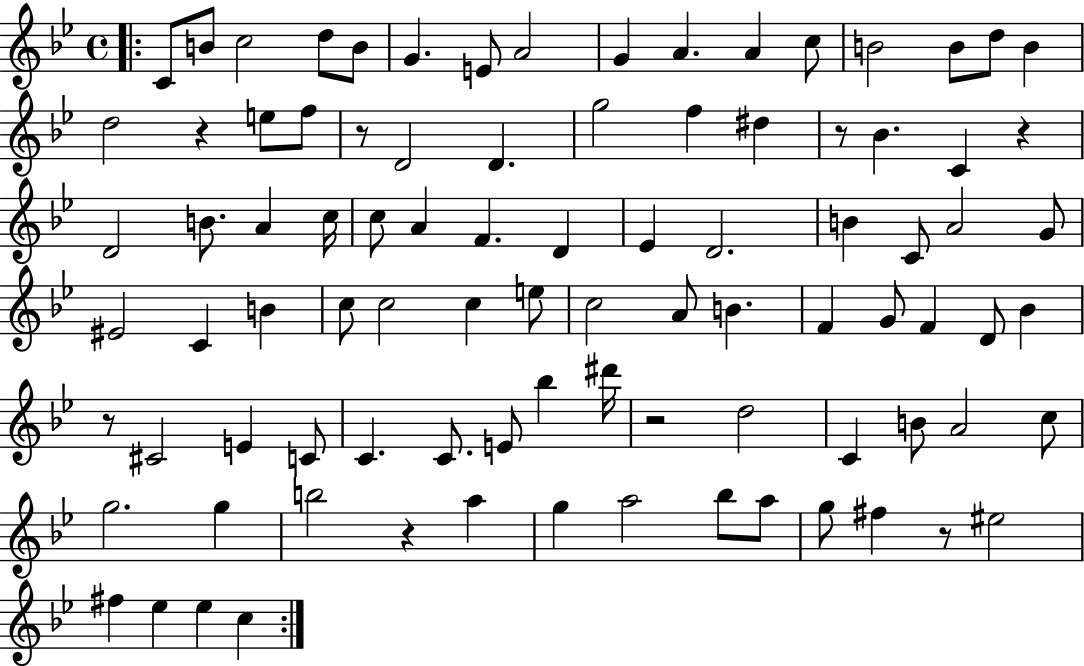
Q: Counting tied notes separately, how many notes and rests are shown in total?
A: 91